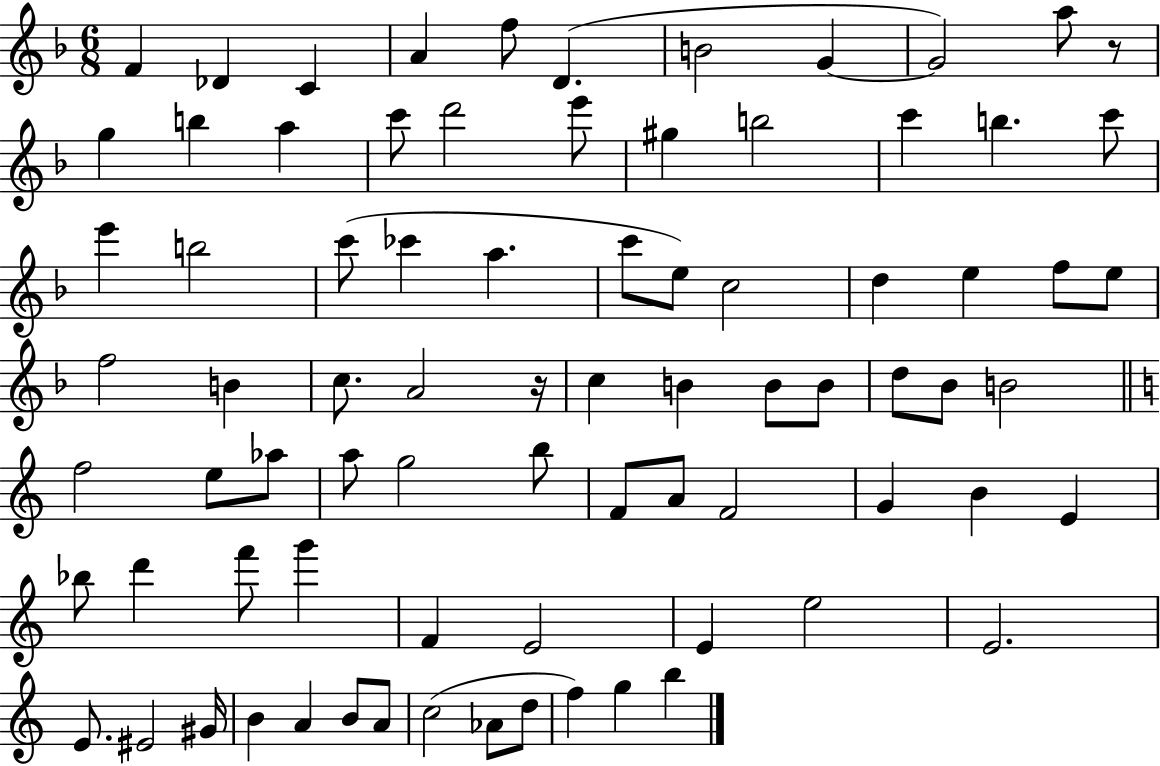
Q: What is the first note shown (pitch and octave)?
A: F4